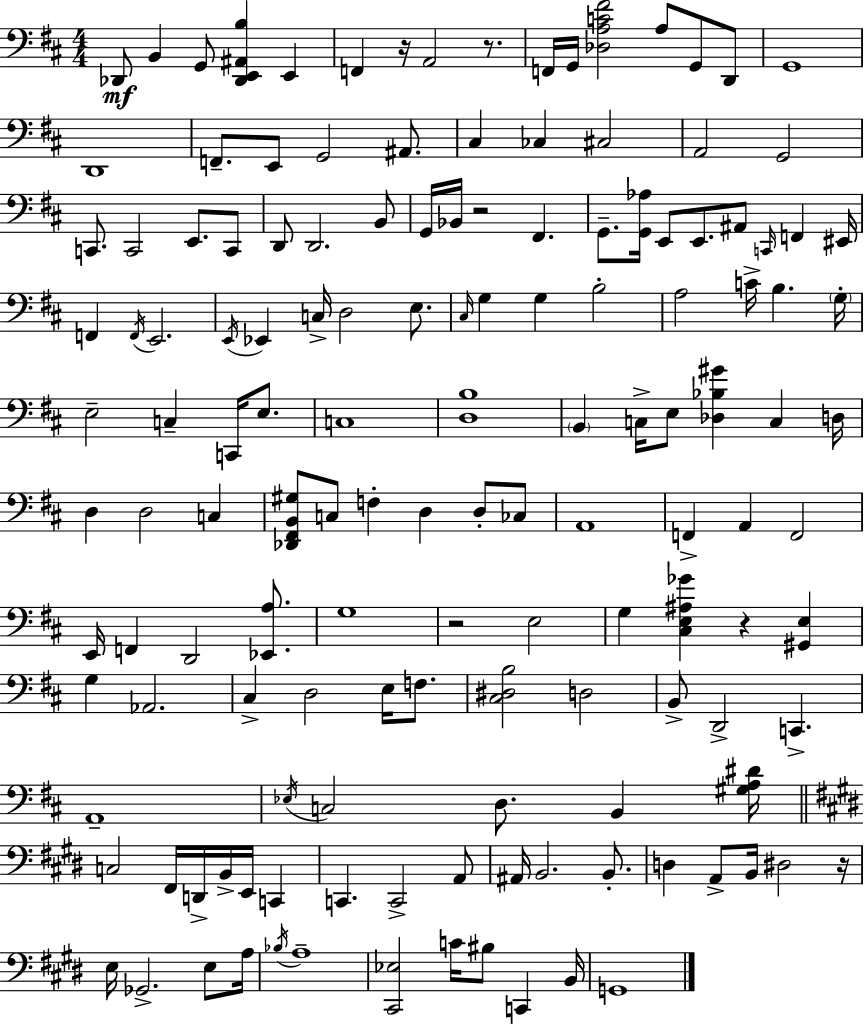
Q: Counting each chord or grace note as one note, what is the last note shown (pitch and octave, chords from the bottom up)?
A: G2